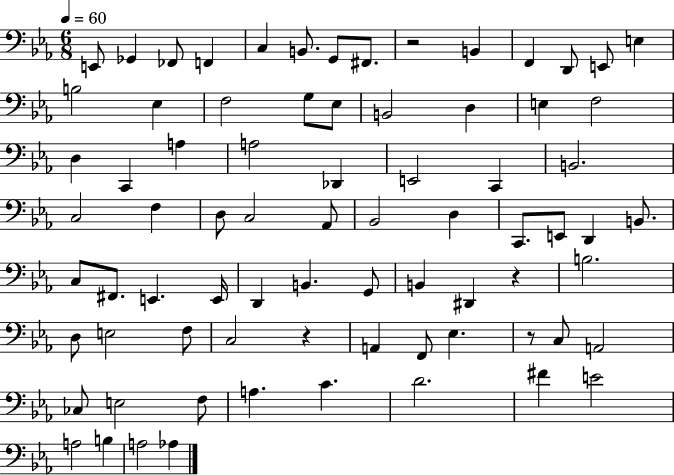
X:1
T:
M:6/8
L:1/8
Q:1/4=60
K:Eb clef=bass
=E,, _G,,2 _F,, =F,,2 | C,2 =B,,3/2 G,, ^F,,3/2 | z4 =B,,2 | F,,2 D,, =E,, =E,2 |
=B,4 E,2 | F,4 G, E, | =B,,4 D,2 | =E,2 F,4 |
D,2 C,,2 =A,2 | =A,4 _D,,2 | =E,,4 C,,2 | =B,,6 |
C,4 F,2 | D, C,4 A,, | B,,4 D,2 | C,,3/2 =E,, D,,2 =B,,3/2 |
C, ^F,,3/2 =E,,3 =E,,/2 | D,,2 =B,,3 G,, | =B,,2 ^D,,2 z2 | =B,6 |
D, =E,4 F, | C,4 z2 | =A,,2 F,, E,3 | z C, =A,,4 |
_C, =E,4 F, | =A,3 C3 | D6 | ^F2 =E4 |
=A,4 =B,2 | =A,4 _A,2 |]